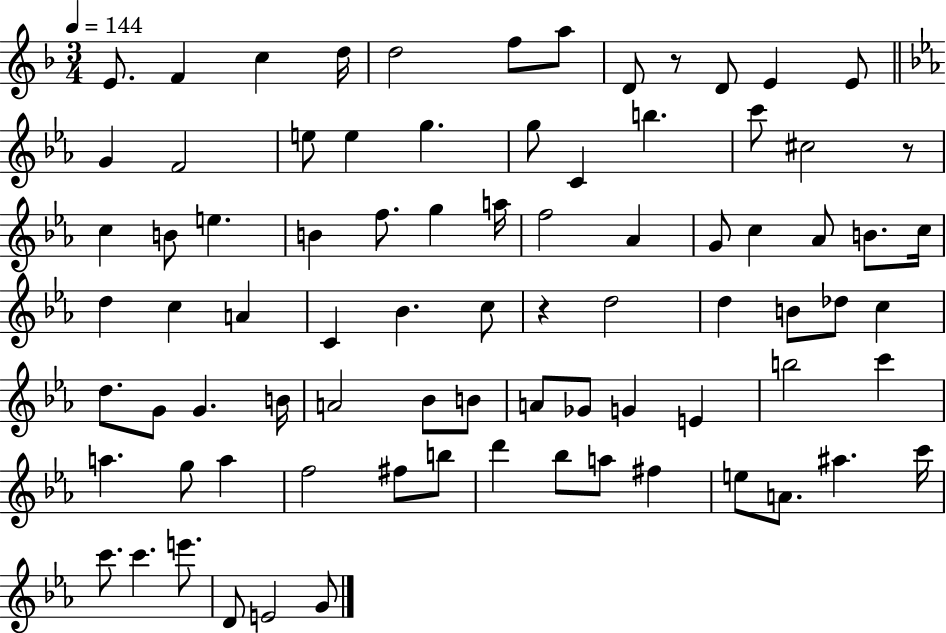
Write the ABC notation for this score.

X:1
T:
M:3/4
L:1/8
Q:1/4=144
K:F
E3/2 F2 c2 d/2 | d4 f a | D z D E2 E ||
K:Eb
G2 F4 | =e =e2 g3 | g C2 =b3 | c' ^c4 z |
c2 =B =e3 | =B2 f3/2 g2 =a/2 | f4 A2 | G c2 A =B3/2 c/2 |
d2 c2 =A2 | C2 B3 c | z2 d4 | d2 =B _d c2 |
d3/2 G G3 =B/2 | =A4 B =B | =A _G =G2 =E2 | =b4 c'2 |
=a3 g =a2 | f4 ^f =b | d'2 b =a ^f2 | =e =A3/2 ^a3 c'/2 |
c'3/2 c'3 =e'3/2 | D =E4 G |]